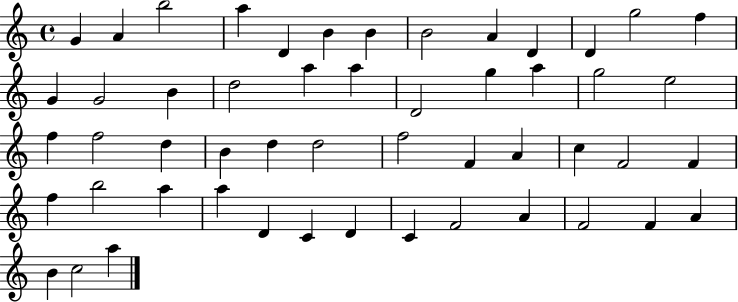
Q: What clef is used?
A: treble